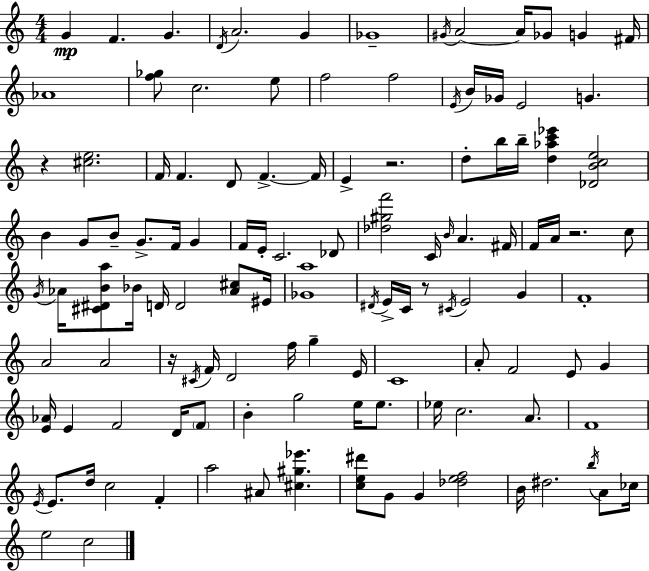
{
  \clef treble
  \numericTimeSignature
  \time 4/4
  \key a \minor
  g'4\mp f'4. g'4. | \acciaccatura { d'16 } a'2. g'4 | ges'1-- | \acciaccatura { gis'16 } a'2~ a'16 ges'8 g'4 fis'16 | \break aes'1 | <f'' ges''>8 c''2. e''8 | f''2 f''2 | \acciaccatura { e'16 } b'16 ges'16 e'2 g'4. | \break r4 <cis'' e''>2. | f'16 f'4. d'8 f'4.->~ f'16 | e'4-> r2. | d''8-. b''16 b''16-- <d'' aes'' c''' ees'''>4 <des' b' c'' e''>2 | \break b'4 g'8 b'8-- g'8.-> f'16 g'4 | f'16 e'16-. c'2. des'8 | <des'' gis'' f'''>2 c'16 \grace { b'16 } a'4. fis'16 | f'16 a'16 r2. c''8 | \break \acciaccatura { g'16 } aes'16 <cis' dis' b' a''>8 bes'16 d'16 d'2 <aes' cis''>8 eis'16 | <ges' a''>1 | \acciaccatura { dis'16 } e'16-> c'16 r8 \acciaccatura { cis'16 } e'2 g'4 | f'1-. | \break a'2 a'2 | r16 \acciaccatura { cis'16 } f'16 d'2 f''16 g''4-- e'16 | c'1 | a'8-. f'2 e'8 g'4 | \break <e' aes'>16 e'4 f'2 d'16 \parenthesize f'8 | b'4-. g''2 e''16 e''8. | ees''16 c''2. a'8. | f'1 | \break \acciaccatura { e'16 } e'8. d''16 c''2 f'4-. | a''2 ais'8 <cis'' gis'' ees'''>4. | <c'' e'' dis'''>8 g'8 g'4 <des'' e'' f''>2 | b'16 dis''2. \acciaccatura { b''16 } a'8 ces''16 | \break e''2 c''2 | \bar "|."
}